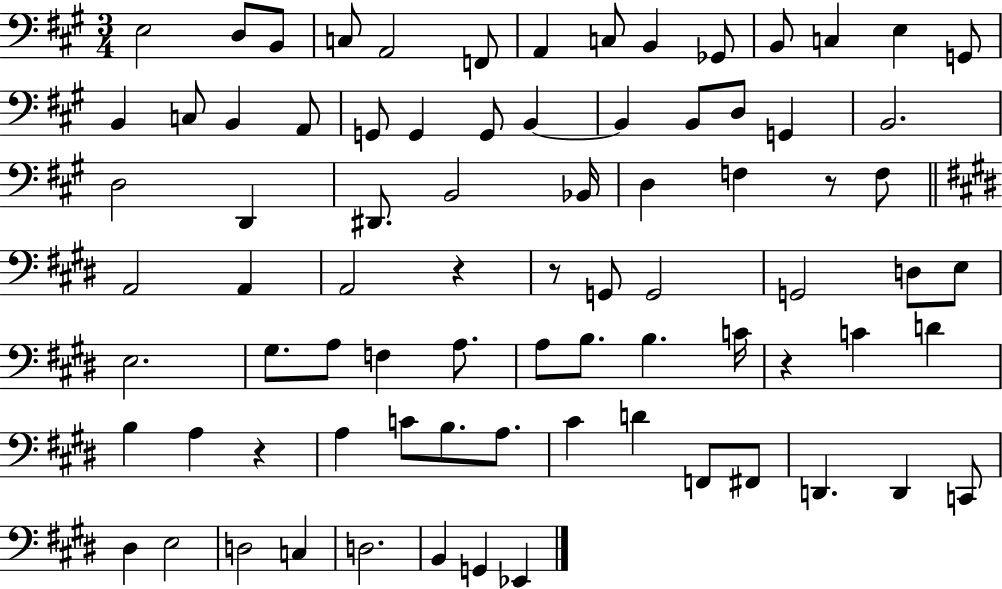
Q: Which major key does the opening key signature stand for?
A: A major